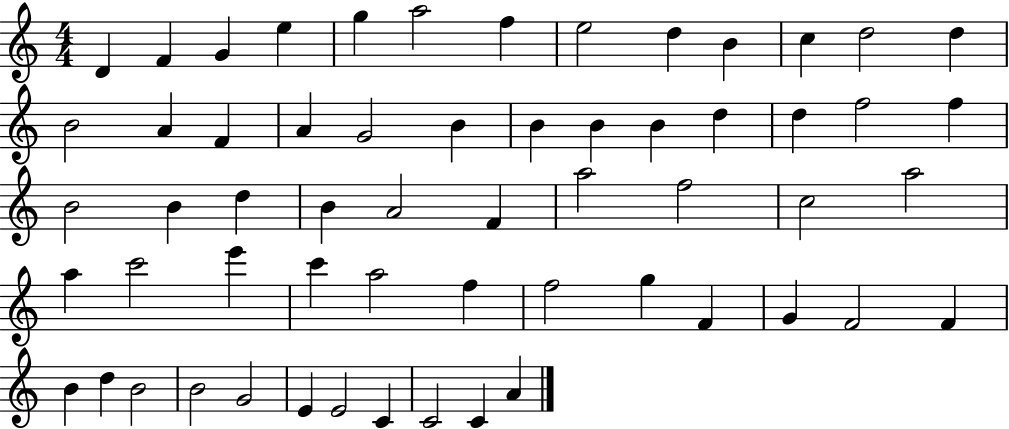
X:1
T:
M:4/4
L:1/8
K:C
D2 F2 G2 e2 | g2 a4 f2 | e4 d2 B2 | c2 d4 d2 |
B4 A2 F2 | A2 G4 B2 | B2 B2 B2 d2 | d2 f4 f2 |
B4 B2 d2 | B2 A4 F2 | a4 f4 | c4 a4 |
a2 c'4 e'2 | c'2 a4 f2 | f4 g2 F2 | G2 F4 F2 |
B2 d2 B4 | B4 G4 | E2 E4 C2 | C4 C2 A2 |]